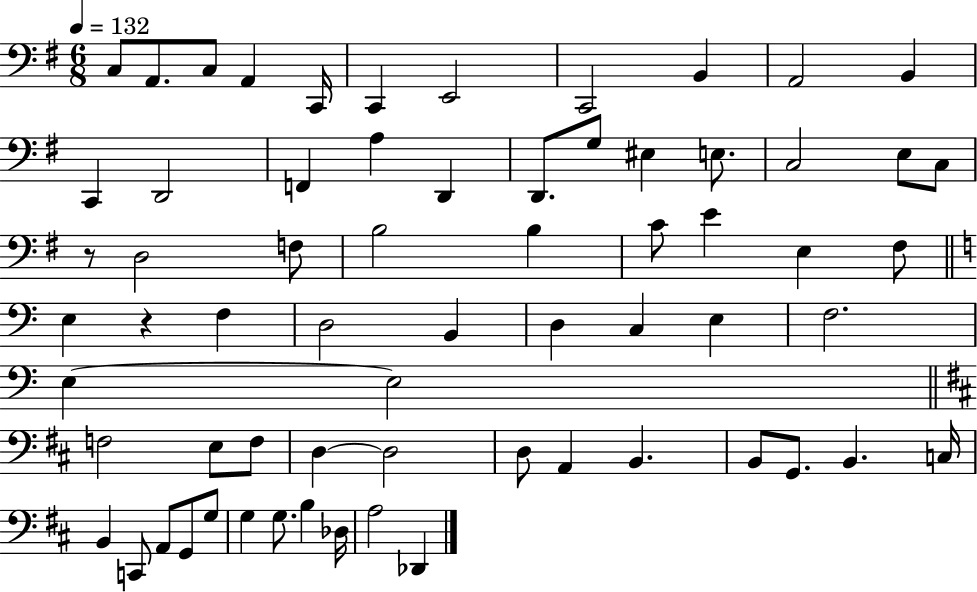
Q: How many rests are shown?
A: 2